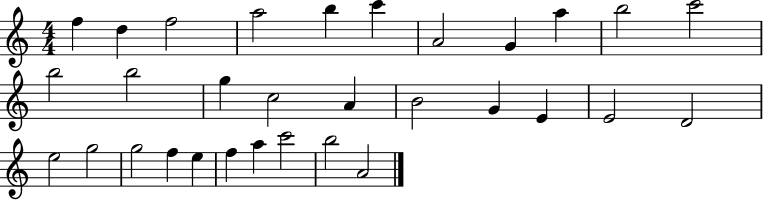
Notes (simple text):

F5/q D5/q F5/h A5/h B5/q C6/q A4/h G4/q A5/q B5/h C6/h B5/h B5/h G5/q C5/h A4/q B4/h G4/q E4/q E4/h D4/h E5/h G5/h G5/h F5/q E5/q F5/q A5/q C6/h B5/h A4/h